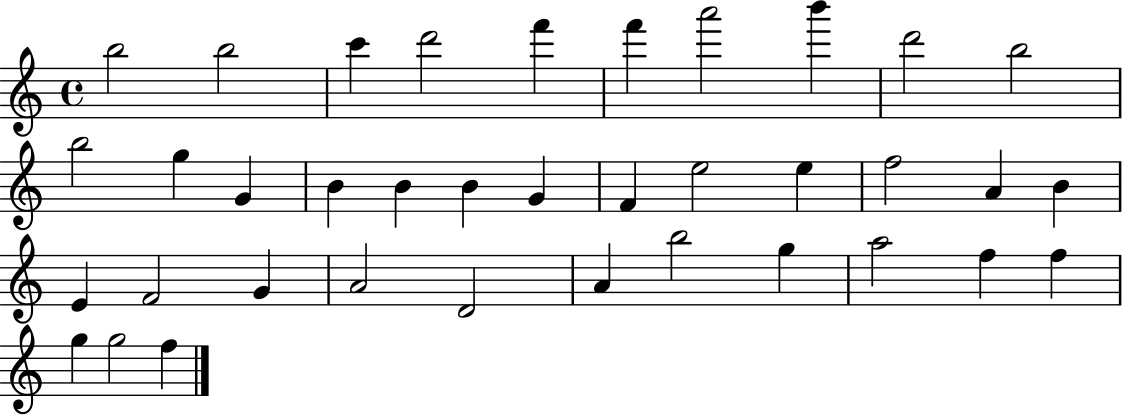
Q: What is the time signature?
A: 4/4